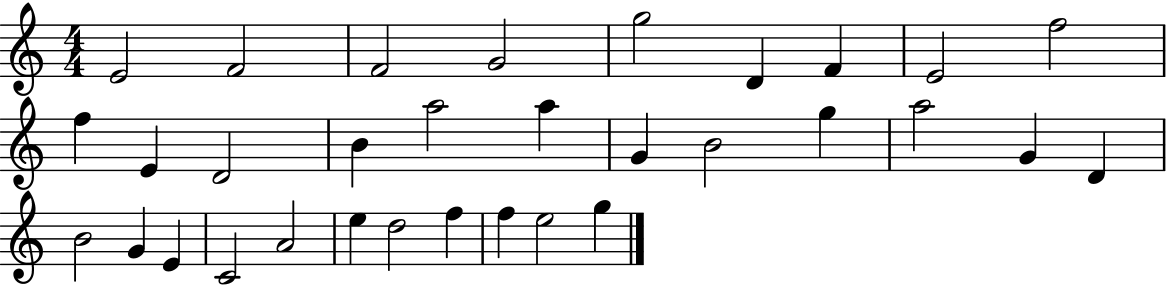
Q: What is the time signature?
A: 4/4